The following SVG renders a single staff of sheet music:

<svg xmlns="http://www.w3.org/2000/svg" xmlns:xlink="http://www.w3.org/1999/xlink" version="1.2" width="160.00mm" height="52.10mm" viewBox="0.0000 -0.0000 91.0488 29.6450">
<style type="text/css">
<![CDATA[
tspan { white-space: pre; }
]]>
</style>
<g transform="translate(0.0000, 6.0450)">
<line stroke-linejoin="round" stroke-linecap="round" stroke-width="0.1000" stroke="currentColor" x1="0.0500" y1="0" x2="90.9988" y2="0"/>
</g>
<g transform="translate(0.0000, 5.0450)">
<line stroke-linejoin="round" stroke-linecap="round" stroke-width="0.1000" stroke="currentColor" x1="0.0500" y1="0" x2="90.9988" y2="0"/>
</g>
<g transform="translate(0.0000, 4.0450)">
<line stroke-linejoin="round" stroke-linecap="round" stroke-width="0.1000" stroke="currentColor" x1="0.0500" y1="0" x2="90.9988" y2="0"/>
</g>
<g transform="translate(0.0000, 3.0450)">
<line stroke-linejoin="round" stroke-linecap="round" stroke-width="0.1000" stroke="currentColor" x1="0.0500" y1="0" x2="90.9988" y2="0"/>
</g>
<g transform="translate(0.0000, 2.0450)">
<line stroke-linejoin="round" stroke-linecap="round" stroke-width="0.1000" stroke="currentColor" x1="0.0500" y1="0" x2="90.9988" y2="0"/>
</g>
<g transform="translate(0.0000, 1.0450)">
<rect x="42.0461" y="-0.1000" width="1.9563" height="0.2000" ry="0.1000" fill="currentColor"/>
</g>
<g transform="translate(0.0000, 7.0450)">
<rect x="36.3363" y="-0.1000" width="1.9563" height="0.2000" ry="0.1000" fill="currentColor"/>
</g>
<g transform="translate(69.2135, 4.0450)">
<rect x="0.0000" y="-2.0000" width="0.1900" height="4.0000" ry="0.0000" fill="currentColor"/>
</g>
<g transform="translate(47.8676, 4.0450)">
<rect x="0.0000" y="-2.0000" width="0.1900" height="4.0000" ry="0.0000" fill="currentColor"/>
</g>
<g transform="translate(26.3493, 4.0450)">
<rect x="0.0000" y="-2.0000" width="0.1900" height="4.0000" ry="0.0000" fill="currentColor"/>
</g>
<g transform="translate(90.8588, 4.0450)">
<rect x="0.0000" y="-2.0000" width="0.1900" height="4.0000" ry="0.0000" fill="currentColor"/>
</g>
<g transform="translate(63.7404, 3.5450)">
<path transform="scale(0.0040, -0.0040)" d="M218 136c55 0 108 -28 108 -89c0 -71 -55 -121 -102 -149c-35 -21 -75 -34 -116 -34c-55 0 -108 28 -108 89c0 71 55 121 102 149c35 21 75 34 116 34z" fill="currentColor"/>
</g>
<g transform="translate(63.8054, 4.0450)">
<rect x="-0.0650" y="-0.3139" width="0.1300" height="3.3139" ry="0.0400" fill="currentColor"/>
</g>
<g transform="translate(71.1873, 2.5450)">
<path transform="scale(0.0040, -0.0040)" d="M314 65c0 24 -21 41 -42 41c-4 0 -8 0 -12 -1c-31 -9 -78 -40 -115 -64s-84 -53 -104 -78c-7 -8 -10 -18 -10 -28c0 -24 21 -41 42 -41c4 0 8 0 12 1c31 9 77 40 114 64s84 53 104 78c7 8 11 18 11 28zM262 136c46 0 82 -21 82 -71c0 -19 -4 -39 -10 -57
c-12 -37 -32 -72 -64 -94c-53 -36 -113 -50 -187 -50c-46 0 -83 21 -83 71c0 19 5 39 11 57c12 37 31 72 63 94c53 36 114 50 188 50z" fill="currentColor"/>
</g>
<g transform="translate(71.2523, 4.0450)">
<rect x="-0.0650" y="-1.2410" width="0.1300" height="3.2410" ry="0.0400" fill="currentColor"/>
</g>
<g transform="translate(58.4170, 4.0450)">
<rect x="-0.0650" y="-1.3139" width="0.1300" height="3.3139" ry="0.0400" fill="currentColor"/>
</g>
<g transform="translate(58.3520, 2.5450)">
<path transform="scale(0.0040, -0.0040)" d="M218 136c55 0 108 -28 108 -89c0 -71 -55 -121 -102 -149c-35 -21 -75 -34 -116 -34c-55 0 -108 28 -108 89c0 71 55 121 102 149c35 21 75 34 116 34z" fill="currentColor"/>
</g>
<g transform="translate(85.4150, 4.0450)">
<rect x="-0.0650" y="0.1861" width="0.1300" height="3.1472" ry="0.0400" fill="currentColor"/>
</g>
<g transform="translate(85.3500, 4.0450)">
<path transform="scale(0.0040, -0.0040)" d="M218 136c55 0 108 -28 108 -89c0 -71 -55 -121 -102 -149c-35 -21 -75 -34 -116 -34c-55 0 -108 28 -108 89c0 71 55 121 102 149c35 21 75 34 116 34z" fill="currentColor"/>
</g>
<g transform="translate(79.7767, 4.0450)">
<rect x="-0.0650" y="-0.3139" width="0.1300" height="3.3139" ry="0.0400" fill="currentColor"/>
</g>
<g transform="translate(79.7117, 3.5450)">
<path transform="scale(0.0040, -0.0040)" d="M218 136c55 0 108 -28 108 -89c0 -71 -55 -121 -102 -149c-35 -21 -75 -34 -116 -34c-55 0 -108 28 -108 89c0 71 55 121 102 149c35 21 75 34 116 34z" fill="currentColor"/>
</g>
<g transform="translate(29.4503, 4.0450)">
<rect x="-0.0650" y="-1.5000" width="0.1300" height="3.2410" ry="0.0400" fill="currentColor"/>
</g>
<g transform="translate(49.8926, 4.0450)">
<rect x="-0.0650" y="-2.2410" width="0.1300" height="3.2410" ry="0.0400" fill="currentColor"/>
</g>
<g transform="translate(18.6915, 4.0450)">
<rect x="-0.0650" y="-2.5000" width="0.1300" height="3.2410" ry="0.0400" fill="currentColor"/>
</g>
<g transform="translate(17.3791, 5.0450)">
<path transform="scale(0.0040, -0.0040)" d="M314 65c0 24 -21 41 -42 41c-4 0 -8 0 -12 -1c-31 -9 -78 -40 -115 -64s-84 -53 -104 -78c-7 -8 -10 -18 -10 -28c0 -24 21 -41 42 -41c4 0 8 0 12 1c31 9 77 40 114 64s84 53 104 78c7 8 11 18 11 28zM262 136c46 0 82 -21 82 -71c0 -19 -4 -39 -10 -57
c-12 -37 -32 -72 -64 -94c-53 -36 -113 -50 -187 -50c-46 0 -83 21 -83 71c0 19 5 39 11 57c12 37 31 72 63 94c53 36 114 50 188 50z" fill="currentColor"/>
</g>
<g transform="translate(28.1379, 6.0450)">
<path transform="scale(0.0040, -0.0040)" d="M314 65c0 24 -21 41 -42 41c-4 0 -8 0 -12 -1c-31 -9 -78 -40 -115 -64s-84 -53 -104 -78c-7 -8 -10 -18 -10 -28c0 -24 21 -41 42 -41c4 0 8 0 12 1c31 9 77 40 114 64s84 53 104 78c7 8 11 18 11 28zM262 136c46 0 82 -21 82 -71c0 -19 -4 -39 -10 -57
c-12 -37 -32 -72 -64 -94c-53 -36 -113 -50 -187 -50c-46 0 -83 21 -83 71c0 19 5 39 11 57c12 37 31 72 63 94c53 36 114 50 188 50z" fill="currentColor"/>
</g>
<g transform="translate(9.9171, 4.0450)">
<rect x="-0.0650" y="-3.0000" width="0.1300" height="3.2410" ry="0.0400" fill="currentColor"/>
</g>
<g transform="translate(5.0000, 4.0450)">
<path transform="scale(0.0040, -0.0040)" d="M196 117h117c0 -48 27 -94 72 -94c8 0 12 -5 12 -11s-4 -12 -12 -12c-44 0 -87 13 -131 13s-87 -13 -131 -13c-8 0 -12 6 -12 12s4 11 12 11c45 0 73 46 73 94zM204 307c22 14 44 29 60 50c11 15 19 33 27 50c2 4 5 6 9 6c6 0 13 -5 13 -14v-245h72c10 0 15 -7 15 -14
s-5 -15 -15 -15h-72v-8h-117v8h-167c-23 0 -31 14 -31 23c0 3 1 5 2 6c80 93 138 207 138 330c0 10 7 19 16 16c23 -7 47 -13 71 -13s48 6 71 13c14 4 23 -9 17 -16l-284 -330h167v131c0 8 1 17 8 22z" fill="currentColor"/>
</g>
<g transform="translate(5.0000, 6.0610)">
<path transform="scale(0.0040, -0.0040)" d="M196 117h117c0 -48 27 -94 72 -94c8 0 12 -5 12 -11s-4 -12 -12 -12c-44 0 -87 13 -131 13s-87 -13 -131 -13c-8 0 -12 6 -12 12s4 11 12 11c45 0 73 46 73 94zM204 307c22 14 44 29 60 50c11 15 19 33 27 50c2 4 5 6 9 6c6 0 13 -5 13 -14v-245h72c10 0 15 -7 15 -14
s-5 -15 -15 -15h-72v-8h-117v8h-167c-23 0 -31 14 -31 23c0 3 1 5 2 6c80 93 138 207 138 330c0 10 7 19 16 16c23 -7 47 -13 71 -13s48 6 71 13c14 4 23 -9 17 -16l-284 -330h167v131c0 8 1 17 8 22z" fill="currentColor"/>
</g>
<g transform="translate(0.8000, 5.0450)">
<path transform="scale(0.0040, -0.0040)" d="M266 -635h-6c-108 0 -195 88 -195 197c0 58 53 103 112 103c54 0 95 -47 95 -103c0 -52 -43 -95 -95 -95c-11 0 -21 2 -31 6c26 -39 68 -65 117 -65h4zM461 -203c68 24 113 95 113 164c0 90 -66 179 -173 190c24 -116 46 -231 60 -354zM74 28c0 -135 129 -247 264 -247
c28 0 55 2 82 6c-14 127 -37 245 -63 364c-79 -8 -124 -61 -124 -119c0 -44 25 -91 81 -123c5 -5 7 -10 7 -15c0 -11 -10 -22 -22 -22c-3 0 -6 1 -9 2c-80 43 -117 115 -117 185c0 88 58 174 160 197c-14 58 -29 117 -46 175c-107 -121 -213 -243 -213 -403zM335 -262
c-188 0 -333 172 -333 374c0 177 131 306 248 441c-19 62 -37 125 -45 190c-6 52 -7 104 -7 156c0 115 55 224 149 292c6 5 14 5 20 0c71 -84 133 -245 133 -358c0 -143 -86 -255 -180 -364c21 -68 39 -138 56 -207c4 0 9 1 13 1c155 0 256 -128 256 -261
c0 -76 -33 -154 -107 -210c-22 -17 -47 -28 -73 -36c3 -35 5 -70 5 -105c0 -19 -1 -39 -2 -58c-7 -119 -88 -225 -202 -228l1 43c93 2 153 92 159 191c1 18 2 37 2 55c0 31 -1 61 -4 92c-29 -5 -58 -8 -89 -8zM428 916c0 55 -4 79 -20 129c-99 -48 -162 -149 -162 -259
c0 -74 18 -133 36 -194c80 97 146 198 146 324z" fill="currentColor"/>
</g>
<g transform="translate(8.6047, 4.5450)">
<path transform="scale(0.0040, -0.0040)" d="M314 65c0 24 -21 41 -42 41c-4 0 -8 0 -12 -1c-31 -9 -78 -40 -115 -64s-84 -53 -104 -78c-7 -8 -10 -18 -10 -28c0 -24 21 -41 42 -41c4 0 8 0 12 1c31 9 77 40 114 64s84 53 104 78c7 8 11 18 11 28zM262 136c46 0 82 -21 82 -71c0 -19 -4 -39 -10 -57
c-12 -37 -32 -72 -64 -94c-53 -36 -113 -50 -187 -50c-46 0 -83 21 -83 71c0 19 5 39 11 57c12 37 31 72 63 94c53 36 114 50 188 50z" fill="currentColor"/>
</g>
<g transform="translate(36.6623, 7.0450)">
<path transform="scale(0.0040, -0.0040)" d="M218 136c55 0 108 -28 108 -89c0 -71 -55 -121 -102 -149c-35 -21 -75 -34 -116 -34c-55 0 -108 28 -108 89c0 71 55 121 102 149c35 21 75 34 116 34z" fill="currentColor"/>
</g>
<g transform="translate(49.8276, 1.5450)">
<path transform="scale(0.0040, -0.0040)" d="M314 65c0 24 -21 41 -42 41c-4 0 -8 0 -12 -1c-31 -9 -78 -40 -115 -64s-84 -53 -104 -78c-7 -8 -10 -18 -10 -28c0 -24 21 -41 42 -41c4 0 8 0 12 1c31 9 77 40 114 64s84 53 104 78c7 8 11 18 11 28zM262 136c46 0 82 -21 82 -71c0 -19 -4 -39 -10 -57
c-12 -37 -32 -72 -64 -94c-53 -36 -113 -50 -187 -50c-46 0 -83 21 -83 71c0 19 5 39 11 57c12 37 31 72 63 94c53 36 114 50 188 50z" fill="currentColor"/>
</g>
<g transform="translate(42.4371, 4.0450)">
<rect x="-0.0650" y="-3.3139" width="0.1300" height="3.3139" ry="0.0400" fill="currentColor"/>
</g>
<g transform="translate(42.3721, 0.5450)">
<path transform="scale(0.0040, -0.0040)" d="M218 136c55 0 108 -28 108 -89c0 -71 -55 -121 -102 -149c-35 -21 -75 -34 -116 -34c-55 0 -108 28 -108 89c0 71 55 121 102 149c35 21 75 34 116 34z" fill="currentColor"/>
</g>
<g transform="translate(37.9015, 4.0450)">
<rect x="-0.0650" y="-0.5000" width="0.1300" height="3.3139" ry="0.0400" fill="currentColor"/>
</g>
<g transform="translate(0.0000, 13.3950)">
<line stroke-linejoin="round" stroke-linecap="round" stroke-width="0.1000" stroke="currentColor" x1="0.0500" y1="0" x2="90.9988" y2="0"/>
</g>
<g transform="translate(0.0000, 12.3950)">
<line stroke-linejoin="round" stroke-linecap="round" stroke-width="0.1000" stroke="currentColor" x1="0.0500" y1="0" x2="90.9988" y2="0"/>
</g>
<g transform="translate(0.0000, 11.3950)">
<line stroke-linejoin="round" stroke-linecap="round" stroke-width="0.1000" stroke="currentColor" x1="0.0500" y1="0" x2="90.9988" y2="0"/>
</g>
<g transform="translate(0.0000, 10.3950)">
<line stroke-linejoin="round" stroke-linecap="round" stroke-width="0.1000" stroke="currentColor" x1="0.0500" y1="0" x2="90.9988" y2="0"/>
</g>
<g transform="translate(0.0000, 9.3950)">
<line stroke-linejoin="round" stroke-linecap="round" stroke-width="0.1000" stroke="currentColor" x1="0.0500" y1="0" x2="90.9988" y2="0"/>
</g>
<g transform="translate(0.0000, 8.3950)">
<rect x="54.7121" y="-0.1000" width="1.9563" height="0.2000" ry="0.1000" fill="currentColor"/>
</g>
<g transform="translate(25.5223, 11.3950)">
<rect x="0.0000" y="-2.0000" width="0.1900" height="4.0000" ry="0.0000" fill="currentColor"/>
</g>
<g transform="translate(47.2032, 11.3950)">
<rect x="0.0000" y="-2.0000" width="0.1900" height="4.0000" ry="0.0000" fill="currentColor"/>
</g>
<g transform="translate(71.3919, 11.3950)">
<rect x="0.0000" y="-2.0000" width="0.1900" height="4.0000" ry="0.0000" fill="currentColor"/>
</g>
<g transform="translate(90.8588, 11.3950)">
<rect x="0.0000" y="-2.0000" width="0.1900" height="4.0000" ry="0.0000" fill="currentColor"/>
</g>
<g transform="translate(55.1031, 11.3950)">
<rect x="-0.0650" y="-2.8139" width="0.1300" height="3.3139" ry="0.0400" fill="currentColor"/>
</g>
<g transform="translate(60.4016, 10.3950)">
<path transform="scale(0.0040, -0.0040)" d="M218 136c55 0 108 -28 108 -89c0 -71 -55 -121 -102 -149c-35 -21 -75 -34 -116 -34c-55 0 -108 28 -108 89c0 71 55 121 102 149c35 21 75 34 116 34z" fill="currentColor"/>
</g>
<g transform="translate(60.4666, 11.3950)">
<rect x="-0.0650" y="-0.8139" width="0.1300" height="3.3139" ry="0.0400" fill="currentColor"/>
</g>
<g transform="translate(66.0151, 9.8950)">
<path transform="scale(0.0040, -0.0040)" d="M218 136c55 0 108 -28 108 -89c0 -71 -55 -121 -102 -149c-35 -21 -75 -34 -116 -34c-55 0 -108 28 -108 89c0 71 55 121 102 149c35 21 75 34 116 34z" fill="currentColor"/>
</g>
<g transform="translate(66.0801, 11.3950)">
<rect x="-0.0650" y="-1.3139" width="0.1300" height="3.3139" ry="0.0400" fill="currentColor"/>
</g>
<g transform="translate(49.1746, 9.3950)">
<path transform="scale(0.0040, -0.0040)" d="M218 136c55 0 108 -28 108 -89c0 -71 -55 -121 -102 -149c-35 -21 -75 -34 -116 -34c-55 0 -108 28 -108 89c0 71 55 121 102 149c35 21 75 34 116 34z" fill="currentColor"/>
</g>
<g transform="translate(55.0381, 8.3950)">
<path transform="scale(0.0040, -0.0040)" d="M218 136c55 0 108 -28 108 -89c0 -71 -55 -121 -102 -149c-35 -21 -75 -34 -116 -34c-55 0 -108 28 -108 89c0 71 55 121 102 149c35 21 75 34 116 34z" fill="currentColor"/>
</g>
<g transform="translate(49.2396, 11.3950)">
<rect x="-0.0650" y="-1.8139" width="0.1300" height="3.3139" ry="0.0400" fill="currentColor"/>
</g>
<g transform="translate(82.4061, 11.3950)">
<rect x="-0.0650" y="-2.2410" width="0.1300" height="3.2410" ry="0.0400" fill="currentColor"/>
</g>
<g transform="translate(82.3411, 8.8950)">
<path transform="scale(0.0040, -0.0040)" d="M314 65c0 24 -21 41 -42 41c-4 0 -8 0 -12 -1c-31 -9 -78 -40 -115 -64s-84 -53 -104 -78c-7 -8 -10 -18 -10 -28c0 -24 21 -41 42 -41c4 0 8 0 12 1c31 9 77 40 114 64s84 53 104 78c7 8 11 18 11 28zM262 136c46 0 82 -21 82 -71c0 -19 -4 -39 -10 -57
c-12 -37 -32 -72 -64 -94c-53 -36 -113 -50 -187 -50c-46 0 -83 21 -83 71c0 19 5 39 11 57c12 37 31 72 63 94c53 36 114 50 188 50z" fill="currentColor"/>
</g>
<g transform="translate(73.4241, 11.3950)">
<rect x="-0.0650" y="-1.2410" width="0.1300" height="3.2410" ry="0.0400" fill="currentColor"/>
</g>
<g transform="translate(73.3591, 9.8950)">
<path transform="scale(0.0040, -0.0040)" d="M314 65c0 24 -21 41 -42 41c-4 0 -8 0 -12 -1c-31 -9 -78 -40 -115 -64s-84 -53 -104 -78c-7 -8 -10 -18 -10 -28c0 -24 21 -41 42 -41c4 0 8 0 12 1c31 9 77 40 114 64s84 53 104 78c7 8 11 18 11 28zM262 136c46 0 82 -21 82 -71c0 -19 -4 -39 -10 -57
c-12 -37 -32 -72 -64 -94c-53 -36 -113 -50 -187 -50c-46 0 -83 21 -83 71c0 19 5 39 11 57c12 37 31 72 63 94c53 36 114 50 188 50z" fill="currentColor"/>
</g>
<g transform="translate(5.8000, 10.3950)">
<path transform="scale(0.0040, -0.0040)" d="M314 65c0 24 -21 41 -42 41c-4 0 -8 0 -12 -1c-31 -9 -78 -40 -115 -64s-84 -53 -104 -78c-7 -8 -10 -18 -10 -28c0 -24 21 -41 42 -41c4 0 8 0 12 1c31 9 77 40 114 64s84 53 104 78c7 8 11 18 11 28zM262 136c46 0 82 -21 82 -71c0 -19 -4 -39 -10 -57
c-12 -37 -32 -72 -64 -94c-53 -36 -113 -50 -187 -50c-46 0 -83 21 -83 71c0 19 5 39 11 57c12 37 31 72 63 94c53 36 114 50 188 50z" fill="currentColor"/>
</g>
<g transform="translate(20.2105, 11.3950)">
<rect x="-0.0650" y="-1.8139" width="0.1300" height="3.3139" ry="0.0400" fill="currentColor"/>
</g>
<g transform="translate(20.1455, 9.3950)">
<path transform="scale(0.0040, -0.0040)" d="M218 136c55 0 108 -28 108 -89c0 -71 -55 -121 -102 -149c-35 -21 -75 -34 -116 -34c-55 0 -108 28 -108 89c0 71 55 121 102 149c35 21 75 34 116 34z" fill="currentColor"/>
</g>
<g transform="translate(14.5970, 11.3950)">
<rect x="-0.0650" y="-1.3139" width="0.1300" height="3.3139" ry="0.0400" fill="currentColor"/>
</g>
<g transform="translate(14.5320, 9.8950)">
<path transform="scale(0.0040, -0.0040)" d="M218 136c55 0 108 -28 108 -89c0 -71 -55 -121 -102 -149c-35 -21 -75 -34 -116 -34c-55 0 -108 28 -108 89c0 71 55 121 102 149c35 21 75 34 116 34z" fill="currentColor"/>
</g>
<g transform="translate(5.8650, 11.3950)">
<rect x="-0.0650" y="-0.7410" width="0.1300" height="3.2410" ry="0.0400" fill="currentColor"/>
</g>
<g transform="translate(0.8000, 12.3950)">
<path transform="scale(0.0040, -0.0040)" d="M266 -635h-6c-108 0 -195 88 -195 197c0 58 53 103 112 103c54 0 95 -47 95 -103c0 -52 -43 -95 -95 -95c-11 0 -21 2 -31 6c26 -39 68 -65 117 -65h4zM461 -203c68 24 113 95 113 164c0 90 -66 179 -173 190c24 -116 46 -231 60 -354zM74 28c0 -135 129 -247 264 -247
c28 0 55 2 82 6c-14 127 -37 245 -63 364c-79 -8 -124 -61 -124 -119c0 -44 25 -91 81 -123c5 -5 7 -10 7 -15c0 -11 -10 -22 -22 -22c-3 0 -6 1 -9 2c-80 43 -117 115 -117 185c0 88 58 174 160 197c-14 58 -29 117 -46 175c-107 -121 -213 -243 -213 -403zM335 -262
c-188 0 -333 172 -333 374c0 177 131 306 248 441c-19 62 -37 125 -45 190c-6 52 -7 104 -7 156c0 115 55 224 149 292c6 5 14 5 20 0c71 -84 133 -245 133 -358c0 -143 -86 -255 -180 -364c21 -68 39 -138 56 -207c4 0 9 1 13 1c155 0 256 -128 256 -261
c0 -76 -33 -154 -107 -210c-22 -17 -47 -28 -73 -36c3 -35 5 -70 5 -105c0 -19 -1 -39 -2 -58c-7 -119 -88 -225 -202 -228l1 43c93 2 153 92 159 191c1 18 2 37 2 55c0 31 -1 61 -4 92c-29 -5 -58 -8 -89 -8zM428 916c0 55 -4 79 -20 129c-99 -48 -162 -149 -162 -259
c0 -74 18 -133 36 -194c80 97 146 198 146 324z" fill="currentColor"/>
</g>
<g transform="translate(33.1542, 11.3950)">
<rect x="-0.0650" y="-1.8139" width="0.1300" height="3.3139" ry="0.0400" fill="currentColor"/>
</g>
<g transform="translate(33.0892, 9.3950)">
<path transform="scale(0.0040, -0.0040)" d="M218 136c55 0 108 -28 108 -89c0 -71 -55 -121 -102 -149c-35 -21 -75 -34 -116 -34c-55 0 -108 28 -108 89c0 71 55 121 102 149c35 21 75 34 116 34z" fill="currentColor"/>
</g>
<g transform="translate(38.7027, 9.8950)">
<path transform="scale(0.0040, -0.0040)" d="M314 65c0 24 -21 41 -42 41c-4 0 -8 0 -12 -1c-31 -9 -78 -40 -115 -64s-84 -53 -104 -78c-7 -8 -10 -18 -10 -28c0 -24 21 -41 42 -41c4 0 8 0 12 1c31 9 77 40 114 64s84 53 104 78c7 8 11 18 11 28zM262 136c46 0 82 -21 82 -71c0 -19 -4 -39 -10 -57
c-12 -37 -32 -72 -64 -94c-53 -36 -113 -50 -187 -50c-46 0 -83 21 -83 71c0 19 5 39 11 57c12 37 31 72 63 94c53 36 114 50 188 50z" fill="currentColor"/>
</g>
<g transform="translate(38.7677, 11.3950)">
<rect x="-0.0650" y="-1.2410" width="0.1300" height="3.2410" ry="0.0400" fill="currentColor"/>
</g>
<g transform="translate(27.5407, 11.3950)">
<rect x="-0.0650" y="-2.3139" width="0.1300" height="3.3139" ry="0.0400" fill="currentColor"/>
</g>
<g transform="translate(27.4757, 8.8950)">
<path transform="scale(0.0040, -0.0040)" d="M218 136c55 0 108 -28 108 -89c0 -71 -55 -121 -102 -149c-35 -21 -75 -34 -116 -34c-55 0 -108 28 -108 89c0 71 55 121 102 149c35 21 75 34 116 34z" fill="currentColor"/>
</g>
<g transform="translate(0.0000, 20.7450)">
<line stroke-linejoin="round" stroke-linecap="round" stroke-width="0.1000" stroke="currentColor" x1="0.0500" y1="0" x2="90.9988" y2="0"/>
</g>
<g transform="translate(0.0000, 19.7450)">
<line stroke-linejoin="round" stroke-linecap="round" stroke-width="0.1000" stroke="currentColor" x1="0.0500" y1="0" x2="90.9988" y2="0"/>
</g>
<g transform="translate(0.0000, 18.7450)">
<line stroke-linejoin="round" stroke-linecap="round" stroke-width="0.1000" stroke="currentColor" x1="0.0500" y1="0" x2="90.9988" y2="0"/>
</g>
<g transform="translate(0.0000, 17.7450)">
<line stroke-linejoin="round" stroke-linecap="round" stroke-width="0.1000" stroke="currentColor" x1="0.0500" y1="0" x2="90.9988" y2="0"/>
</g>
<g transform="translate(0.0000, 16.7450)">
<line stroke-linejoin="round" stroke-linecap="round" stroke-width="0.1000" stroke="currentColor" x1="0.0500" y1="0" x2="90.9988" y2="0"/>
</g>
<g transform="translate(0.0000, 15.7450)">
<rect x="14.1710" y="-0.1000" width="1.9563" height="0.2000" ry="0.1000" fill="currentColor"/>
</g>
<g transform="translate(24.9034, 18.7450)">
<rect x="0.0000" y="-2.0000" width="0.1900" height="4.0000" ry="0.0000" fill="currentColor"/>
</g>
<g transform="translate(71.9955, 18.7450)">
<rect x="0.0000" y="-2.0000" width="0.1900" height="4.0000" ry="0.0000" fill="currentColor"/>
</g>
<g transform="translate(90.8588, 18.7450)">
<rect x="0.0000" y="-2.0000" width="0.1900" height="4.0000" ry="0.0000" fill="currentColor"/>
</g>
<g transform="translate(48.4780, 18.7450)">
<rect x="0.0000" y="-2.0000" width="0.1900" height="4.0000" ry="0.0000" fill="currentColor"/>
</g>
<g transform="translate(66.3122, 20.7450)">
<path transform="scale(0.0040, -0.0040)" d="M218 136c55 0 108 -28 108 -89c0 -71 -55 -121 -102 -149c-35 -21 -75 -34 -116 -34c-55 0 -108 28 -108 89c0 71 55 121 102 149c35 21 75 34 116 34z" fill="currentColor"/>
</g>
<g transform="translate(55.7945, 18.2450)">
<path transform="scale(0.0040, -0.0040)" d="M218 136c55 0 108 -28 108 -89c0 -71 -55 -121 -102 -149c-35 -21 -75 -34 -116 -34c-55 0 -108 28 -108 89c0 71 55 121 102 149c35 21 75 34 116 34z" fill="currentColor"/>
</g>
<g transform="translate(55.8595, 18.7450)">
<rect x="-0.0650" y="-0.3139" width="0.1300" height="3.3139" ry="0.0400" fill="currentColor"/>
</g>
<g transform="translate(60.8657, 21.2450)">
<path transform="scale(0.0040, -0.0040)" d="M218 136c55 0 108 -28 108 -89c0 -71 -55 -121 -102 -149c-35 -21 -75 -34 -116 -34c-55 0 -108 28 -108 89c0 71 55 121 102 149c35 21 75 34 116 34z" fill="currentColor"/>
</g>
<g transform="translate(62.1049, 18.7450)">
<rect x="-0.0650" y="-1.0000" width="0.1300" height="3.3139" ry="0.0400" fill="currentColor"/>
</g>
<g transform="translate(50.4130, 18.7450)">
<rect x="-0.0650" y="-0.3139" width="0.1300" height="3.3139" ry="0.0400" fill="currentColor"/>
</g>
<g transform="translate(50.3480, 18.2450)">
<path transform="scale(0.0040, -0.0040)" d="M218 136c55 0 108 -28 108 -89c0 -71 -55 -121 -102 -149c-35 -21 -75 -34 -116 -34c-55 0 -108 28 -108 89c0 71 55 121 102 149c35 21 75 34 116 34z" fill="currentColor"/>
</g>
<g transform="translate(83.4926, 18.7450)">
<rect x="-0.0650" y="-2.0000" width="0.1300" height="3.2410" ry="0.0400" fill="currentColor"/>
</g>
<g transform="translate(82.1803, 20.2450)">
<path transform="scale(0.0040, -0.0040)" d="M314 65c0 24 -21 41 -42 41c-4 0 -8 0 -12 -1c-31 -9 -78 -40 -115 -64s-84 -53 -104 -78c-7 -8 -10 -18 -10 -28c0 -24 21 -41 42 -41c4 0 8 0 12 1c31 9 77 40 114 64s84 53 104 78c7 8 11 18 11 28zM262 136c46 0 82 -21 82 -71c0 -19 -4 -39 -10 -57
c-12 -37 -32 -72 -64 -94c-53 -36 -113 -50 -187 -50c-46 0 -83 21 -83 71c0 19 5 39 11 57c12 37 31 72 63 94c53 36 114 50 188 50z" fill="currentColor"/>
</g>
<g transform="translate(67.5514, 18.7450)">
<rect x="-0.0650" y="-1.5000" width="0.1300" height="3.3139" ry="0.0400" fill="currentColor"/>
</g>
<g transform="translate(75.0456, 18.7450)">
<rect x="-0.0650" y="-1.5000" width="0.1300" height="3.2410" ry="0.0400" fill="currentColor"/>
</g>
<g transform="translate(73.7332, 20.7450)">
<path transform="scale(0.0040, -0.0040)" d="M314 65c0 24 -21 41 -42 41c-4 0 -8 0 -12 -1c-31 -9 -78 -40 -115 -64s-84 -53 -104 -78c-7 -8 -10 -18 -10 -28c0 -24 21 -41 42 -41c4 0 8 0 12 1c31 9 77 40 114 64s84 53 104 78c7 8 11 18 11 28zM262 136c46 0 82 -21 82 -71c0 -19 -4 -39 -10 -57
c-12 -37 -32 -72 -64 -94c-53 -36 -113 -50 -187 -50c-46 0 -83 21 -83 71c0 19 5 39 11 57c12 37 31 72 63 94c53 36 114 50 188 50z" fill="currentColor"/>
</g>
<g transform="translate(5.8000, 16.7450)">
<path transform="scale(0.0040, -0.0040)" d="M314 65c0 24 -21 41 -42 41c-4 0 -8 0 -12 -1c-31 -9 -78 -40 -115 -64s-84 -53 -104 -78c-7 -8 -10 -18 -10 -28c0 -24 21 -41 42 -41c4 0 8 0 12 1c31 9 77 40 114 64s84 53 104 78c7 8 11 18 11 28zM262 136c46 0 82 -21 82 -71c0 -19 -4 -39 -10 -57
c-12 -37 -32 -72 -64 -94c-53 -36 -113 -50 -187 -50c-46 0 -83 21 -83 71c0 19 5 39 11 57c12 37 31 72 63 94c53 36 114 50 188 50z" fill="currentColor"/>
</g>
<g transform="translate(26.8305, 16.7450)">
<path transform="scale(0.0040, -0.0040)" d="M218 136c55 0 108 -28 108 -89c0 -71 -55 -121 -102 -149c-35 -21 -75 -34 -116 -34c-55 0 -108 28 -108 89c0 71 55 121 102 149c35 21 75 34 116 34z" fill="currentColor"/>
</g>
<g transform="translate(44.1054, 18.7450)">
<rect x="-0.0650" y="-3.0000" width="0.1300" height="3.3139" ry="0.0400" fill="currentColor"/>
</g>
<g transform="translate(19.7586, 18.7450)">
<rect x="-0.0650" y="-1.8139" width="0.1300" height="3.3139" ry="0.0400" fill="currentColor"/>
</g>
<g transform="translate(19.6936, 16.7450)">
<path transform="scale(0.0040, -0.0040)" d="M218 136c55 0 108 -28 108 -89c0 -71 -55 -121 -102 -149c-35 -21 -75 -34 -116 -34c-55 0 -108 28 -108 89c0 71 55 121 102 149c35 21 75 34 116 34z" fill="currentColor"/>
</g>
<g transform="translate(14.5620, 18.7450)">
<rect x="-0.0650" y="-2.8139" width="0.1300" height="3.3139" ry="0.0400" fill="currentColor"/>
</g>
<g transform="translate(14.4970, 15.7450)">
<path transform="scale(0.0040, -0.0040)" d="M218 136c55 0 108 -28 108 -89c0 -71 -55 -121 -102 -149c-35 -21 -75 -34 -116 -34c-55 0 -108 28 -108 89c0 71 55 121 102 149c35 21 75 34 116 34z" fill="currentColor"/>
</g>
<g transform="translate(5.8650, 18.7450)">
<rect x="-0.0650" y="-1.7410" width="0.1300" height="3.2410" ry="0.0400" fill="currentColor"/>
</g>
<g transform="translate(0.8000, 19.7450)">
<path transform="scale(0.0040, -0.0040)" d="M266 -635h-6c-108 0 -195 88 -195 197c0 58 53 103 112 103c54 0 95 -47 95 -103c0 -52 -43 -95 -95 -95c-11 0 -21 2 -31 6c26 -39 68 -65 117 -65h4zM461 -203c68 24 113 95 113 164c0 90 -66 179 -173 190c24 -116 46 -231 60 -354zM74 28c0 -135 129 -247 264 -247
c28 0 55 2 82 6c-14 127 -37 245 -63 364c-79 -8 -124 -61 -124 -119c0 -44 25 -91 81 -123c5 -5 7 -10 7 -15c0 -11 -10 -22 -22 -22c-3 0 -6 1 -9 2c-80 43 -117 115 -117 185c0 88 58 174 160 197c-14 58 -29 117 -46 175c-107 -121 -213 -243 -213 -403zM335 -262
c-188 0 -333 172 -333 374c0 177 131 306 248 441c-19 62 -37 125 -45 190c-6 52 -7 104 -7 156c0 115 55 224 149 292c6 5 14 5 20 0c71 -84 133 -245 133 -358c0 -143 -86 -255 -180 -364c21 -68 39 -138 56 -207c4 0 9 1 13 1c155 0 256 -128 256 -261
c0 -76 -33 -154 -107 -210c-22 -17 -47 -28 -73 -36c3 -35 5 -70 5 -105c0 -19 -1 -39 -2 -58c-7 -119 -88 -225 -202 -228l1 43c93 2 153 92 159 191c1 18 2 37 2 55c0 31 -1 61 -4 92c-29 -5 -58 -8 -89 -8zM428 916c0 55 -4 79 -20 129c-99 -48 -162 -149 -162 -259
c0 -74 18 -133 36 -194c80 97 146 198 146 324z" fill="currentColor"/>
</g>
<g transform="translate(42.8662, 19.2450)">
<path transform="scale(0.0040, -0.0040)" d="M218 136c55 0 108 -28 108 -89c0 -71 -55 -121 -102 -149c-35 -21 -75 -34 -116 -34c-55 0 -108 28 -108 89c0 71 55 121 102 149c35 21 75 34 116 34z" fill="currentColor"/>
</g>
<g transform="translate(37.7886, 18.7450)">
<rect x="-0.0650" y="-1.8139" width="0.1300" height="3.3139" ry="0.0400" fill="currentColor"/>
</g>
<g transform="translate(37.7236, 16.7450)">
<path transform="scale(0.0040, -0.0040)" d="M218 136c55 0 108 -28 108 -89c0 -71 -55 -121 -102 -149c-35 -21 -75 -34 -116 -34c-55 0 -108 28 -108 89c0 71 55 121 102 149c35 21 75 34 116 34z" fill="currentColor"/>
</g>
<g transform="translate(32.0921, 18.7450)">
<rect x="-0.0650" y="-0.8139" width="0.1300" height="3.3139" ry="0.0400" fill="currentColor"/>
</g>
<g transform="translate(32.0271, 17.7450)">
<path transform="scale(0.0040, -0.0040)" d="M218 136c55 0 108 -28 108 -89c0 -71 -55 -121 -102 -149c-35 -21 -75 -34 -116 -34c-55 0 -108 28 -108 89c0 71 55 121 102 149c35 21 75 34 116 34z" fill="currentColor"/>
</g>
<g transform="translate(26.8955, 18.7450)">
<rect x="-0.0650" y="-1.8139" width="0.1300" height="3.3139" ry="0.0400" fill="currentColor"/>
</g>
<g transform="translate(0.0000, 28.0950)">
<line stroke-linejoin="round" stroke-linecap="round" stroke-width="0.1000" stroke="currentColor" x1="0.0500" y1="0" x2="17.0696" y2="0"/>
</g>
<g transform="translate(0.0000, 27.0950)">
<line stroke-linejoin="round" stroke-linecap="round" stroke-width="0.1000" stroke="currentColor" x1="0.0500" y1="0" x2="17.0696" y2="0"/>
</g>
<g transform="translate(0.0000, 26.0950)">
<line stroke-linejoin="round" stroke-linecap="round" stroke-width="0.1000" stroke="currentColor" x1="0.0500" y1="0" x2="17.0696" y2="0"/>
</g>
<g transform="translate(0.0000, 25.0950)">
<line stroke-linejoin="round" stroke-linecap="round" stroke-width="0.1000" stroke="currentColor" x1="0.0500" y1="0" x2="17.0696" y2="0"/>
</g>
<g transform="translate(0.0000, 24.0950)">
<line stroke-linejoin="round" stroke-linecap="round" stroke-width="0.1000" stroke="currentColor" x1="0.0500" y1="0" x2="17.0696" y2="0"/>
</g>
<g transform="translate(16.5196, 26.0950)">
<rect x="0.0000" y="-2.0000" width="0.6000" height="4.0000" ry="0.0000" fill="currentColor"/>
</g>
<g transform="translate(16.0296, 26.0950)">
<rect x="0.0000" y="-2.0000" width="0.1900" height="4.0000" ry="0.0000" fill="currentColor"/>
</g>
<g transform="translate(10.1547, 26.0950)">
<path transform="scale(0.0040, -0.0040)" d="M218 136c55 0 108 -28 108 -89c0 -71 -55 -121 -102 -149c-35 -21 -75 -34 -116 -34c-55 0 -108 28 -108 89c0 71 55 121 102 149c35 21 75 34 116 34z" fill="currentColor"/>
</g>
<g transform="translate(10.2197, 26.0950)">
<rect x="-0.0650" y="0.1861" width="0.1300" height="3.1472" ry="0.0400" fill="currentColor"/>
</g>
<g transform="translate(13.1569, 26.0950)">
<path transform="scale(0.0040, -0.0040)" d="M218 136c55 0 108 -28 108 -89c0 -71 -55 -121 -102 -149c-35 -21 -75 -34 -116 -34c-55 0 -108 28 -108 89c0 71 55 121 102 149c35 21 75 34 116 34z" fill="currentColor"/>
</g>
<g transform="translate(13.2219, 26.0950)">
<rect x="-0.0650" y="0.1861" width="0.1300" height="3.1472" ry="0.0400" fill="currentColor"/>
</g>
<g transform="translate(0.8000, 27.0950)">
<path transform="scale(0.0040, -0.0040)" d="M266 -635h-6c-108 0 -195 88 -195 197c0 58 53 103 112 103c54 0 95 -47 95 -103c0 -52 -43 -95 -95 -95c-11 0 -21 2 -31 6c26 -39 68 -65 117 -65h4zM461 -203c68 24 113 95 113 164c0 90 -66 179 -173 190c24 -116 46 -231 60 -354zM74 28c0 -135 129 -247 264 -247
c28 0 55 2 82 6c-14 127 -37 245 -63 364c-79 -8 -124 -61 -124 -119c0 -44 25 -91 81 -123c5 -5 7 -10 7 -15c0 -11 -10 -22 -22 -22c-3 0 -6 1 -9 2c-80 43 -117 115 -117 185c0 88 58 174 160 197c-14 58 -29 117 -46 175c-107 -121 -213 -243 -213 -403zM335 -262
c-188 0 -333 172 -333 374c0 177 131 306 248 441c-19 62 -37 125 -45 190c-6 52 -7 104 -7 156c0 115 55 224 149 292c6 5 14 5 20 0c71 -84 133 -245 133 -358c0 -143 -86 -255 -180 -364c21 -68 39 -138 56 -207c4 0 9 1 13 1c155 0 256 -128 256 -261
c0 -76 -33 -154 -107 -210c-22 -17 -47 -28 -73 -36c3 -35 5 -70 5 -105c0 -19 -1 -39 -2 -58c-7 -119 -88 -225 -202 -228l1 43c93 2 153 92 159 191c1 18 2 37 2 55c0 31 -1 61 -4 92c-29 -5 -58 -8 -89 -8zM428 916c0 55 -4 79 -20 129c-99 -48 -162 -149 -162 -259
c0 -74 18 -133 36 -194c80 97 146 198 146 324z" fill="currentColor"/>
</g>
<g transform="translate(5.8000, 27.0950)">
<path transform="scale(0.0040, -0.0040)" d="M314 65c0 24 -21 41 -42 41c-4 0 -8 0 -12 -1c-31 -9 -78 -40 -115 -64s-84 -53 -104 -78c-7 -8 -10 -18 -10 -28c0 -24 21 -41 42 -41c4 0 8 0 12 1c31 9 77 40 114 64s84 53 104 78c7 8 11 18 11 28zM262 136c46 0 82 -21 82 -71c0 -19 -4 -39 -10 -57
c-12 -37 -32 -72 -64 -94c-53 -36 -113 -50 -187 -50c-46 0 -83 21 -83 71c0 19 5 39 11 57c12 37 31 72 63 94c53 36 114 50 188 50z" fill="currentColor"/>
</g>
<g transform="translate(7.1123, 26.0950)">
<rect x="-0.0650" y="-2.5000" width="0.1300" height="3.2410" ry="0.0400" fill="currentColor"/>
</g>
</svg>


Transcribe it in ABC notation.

X:1
T:
M:4/4
L:1/8
K:C
A4 G4 | E4 C2 b2 | g4 e2 c2 | e4 c2 B2 |
d4 e2 f2 | g2 f2 e4 | f2 a2 d2 e2 | e4 g4 |
f4 a2 f2 | f2 d2 f2 A2 | c2 c2 D2 E2 | E4 F4 |
G4 B2 B2 |]